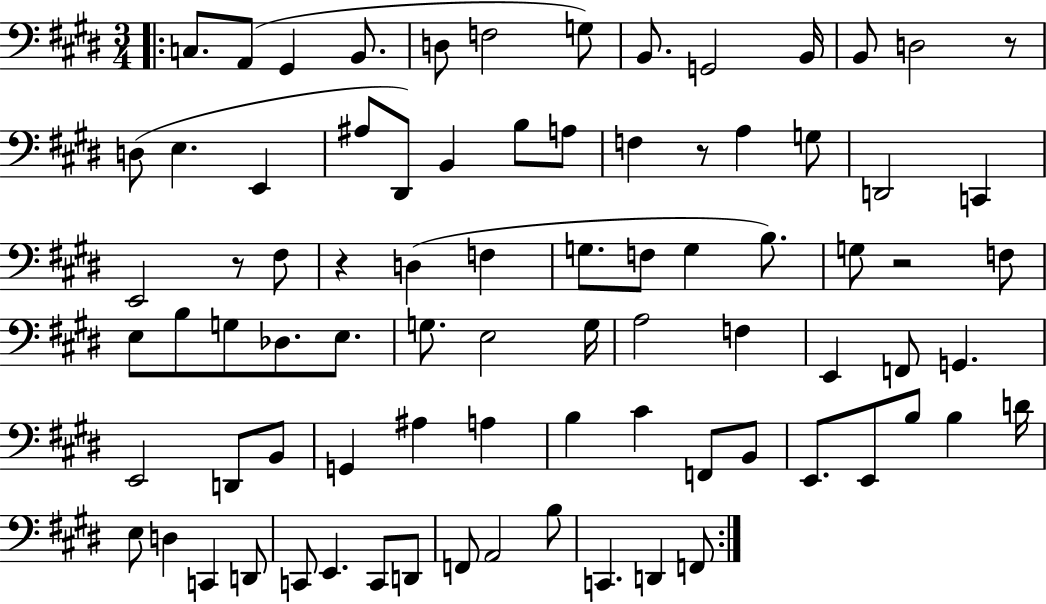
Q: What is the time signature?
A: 3/4